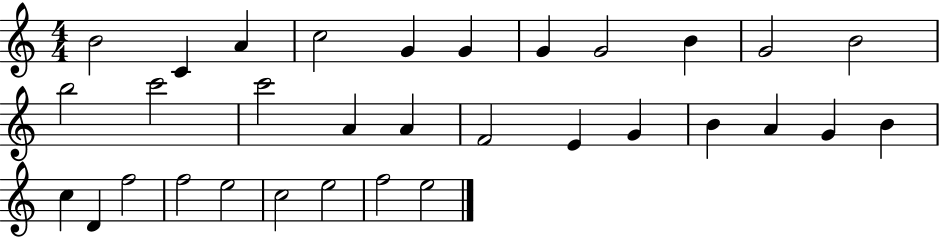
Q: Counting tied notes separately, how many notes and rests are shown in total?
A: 32